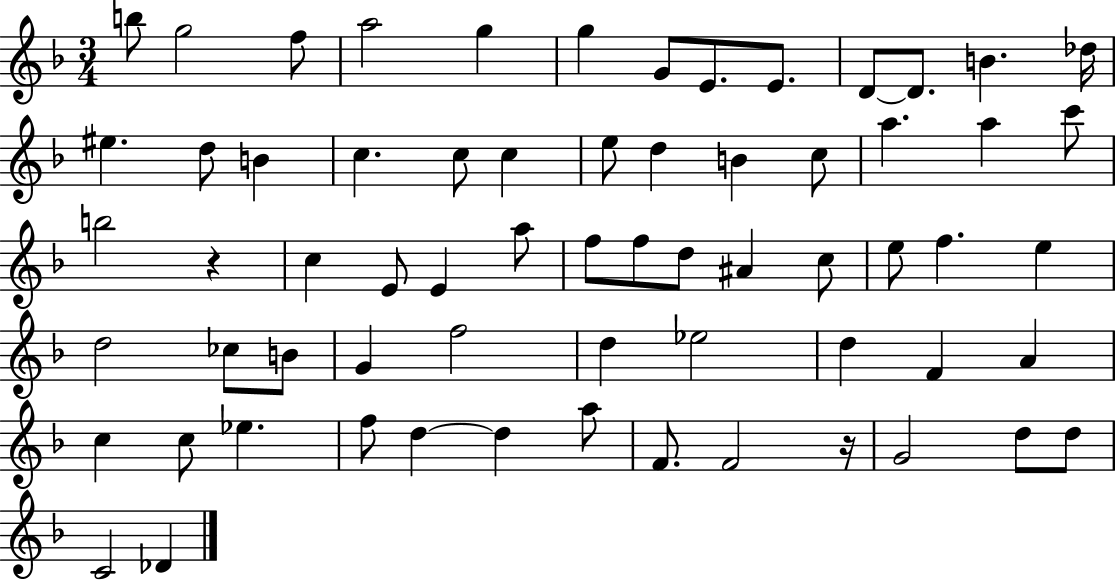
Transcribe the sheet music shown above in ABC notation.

X:1
T:
M:3/4
L:1/8
K:F
=b g4 f | a4 g2 | g2 G E3/2 E3/2 | D- D3/2 =B3 _d/2 |
^e3 d =B2 | c3 c c2 | e d2 =B2 c | a3 a2 c' |
=b4 z2 | c2 E E2 a | f f d ^A2 c | e f3 e2 |
d4 _c =B | G2 f4 | d2 _e4 | d2 F2 A2 |
c2 c _e3 | f d2- d2 a | F3/2 F4 z/2 | G4 d d |
C4 _D2 |]